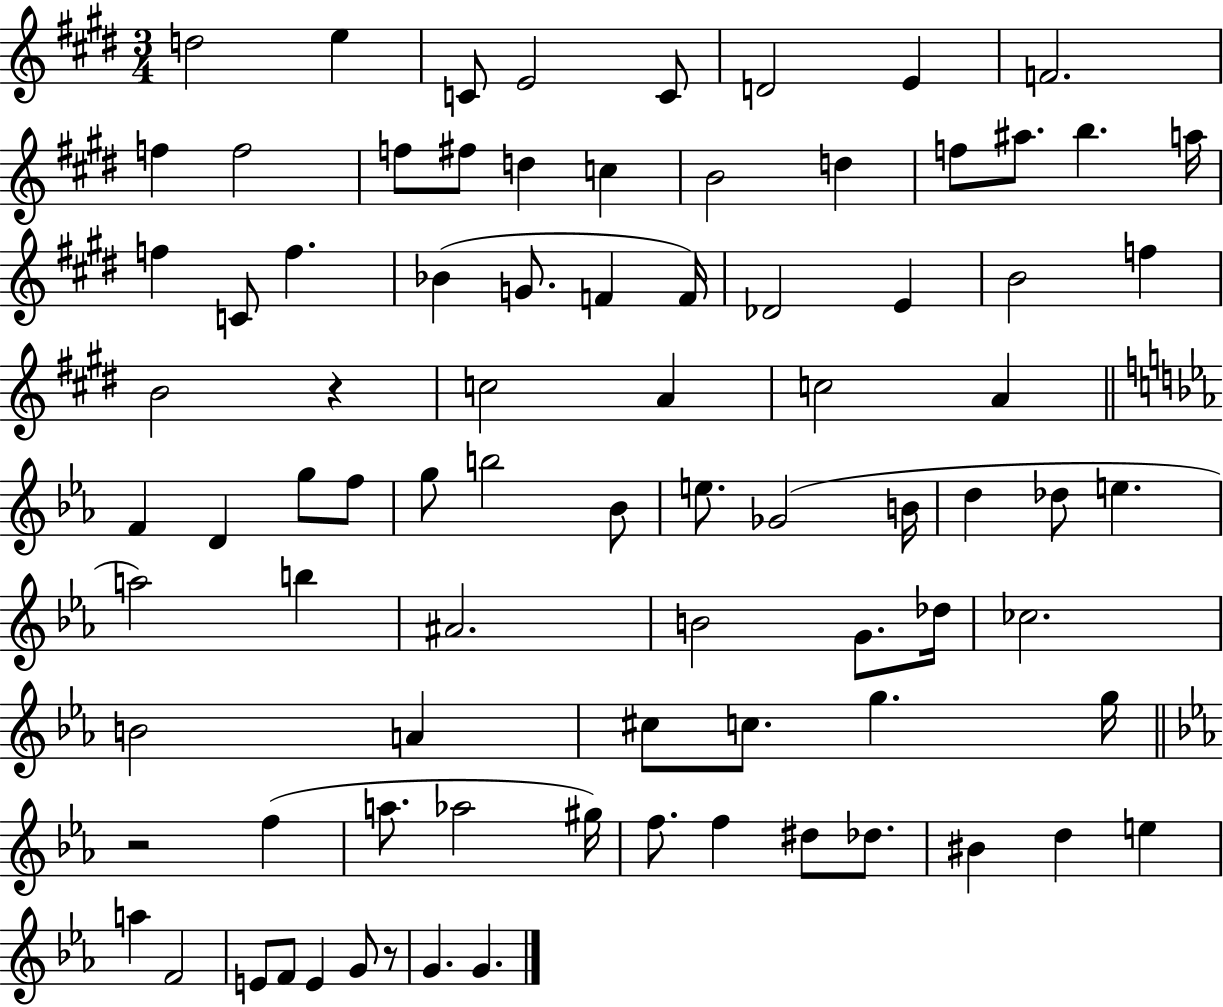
D5/h E5/q C4/e E4/h C4/e D4/h E4/q F4/h. F5/q F5/h F5/e F#5/e D5/q C5/q B4/h D5/q F5/e A#5/e. B5/q. A5/s F5/q C4/e F5/q. Bb4/q G4/e. F4/q F4/s Db4/h E4/q B4/h F5/q B4/h R/q C5/h A4/q C5/h A4/q F4/q D4/q G5/e F5/e G5/e B5/h Bb4/e E5/e. Gb4/h B4/s D5/q Db5/e E5/q. A5/h B5/q A#4/h. B4/h G4/e. Db5/s Cb5/h. B4/h A4/q C#5/e C5/e. G5/q. G5/s R/h F5/q A5/e. Ab5/h G#5/s F5/e. F5/q D#5/e Db5/e. B#4/q D5/q E5/q A5/q F4/h E4/e F4/e E4/q G4/e R/e G4/q. G4/q.